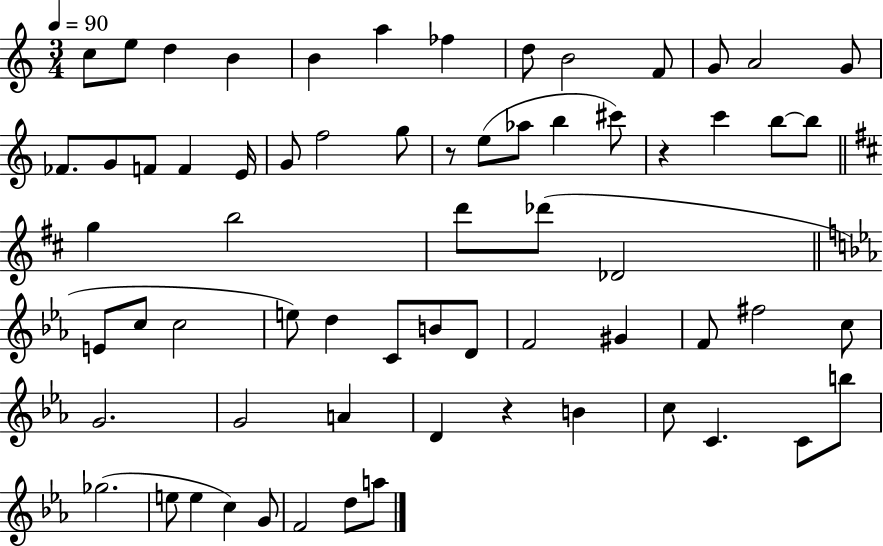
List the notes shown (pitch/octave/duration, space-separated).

C5/e E5/e D5/q B4/q B4/q A5/q Fb5/q D5/e B4/h F4/e G4/e A4/h G4/e Fb4/e. G4/e F4/e F4/q E4/s G4/e F5/h G5/e R/e E5/e Ab5/e B5/q C#6/e R/q C6/q B5/e B5/e G5/q B5/h D6/e Db6/e Db4/h E4/e C5/e C5/h E5/e D5/q C4/e B4/e D4/e F4/h G#4/q F4/e F#5/h C5/e G4/h. G4/h A4/q D4/q R/q B4/q C5/e C4/q. C4/e B5/e Gb5/h. E5/e E5/q C5/q G4/e F4/h D5/e A5/e